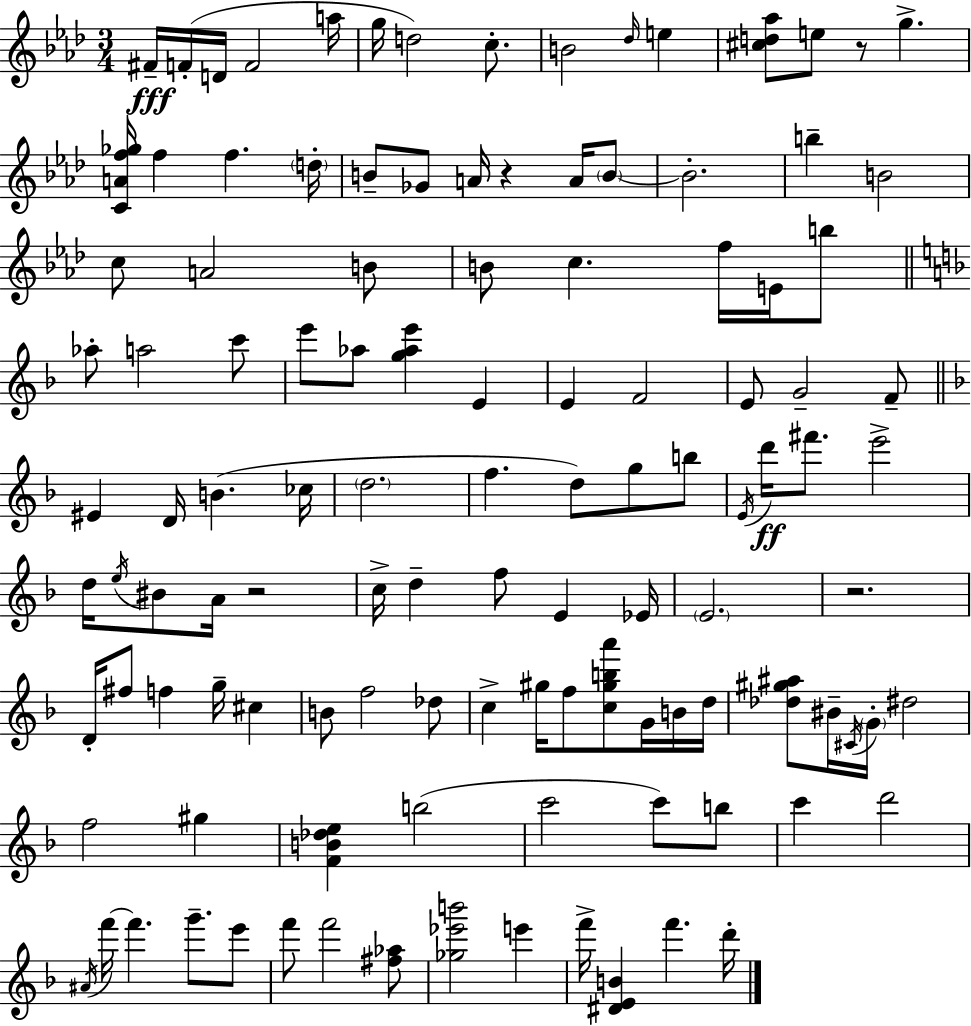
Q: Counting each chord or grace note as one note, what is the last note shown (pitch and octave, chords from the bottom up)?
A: D6